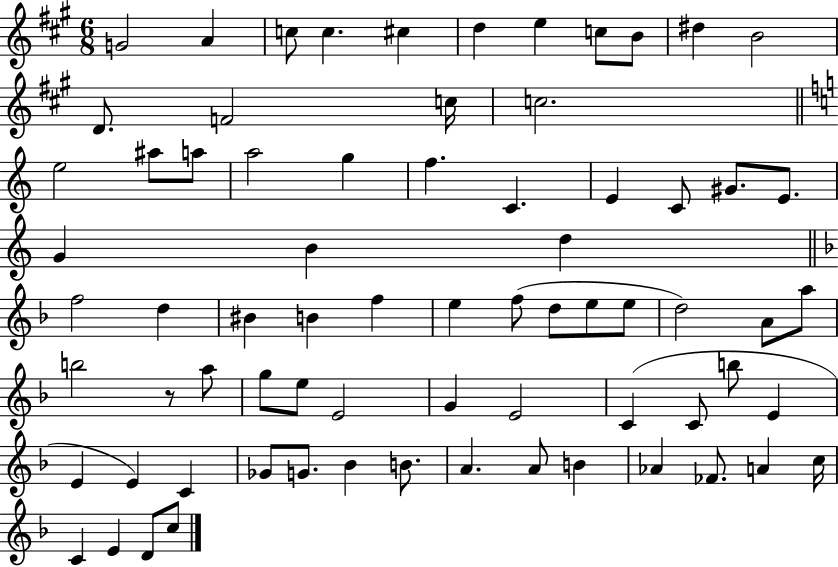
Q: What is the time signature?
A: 6/8